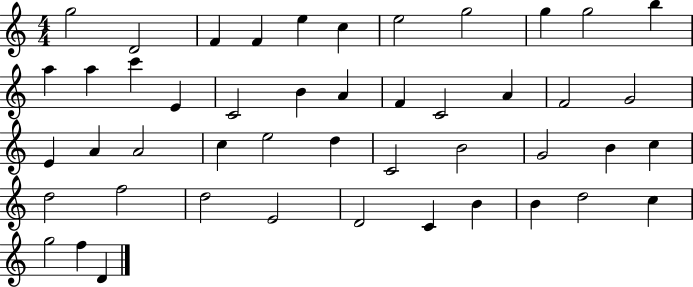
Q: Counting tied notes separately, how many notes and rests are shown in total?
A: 47